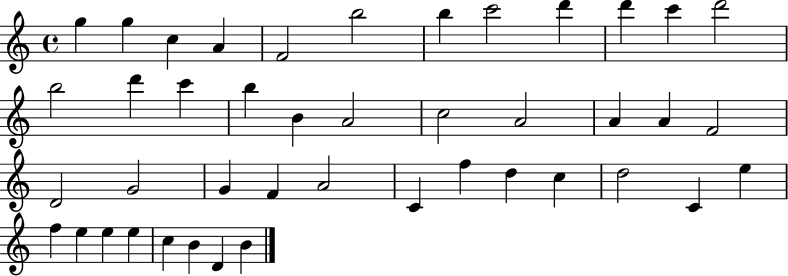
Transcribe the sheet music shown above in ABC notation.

X:1
T:
M:C
L:1/8
K:C
g2 g2 c2 A2 | F4 b4 | b2 c'4 d'2 | d'2 c'2 d'4 |
b4 d'2 c'2 | b2 B2 A4 | c4 A4 | A2 A2 F4 |
D4 G4 | G2 F2 A4 | C2 f2 d2 c2 | d4 C2 e2 |
f2 e2 e2 e2 | c2 B2 D2 B2 |]